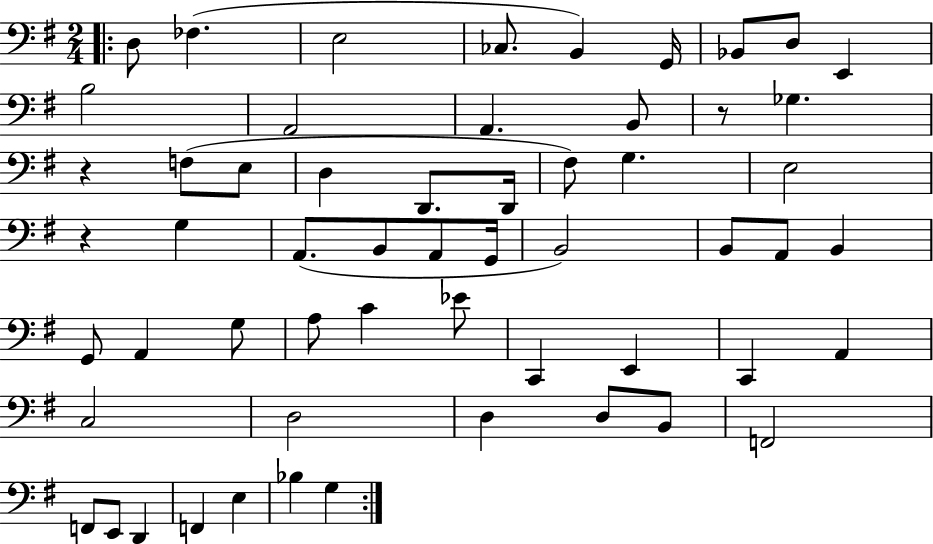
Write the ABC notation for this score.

X:1
T:
M:2/4
L:1/8
K:G clef=bass
|: D, (_F,3 | E,4 | _C,3/2 B,,2) G,,/2 | _B,, D, E,,2 |
B,4 | A,,4 | A,,3 B,, | z _G,3 |
z2 (=F, E, | D,2 D,,3/2 D,,/2 | F,) G,3 | E,4 |
z2 G,2 | (A,,3/2 B,, A,, G,,/2 | B,,4) | B,, A,, B,,2 |
G,, A,,2 G, | A, C2 _E | C,,2 E,,2 | C,,2 A,,2 |
C,4 | D,4 | D,2 D, B,, | =F,,4 |
=F,, E,, D,,2 | =F,,2 E,2 | _B,2 G,2 :|